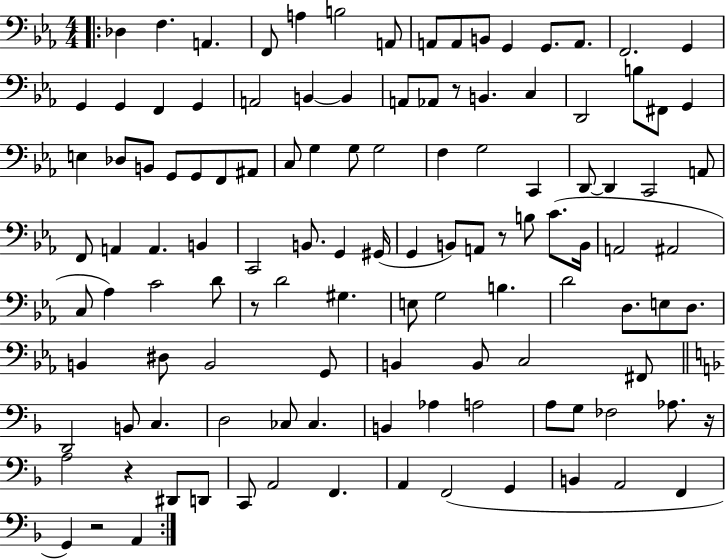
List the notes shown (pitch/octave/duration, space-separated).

Db3/q F3/q. A2/q. F2/e A3/q B3/h A2/e A2/e A2/e B2/e G2/q G2/e. A2/e. F2/h. G2/q G2/q G2/q F2/q G2/q A2/h B2/q B2/q A2/e Ab2/e R/e B2/q. C3/q D2/h B3/e F#2/e G2/q E3/q Db3/e B2/e G2/e G2/e F2/e A#2/e C3/e G3/q G3/e G3/h F3/q G3/h C2/q D2/e D2/q C2/h A2/e F2/e A2/q A2/q. B2/q C2/h B2/e. G2/q G#2/s G2/q B2/e A2/e R/e B3/e C4/e. B2/s A2/h A#2/h C3/e Ab3/q C4/h D4/e R/e D4/h G#3/q. E3/e G3/h B3/q. D4/h D3/e. E3/e D3/e. B2/q D#3/e B2/h G2/e B2/q B2/e C3/h F#2/e D2/h B2/e C3/q. D3/h Cb3/e Cb3/q. B2/q Ab3/q A3/h A3/e G3/e Fb3/h Ab3/e. R/s A3/h R/q D#2/e D2/e C2/e A2/h F2/q. A2/q F2/h G2/q B2/q A2/h F2/q G2/q R/h A2/q